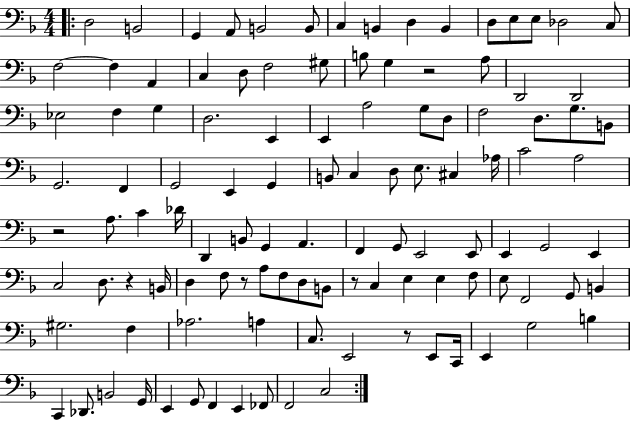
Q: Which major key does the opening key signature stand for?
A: F major